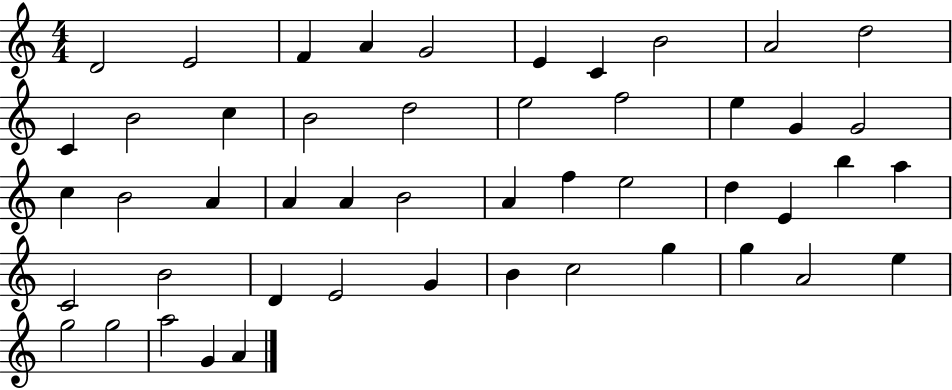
D4/h E4/h F4/q A4/q G4/h E4/q C4/q B4/h A4/h D5/h C4/q B4/h C5/q B4/h D5/h E5/h F5/h E5/q G4/q G4/h C5/q B4/h A4/q A4/q A4/q B4/h A4/q F5/q E5/h D5/q E4/q B5/q A5/q C4/h B4/h D4/q E4/h G4/q B4/q C5/h G5/q G5/q A4/h E5/q G5/h G5/h A5/h G4/q A4/q